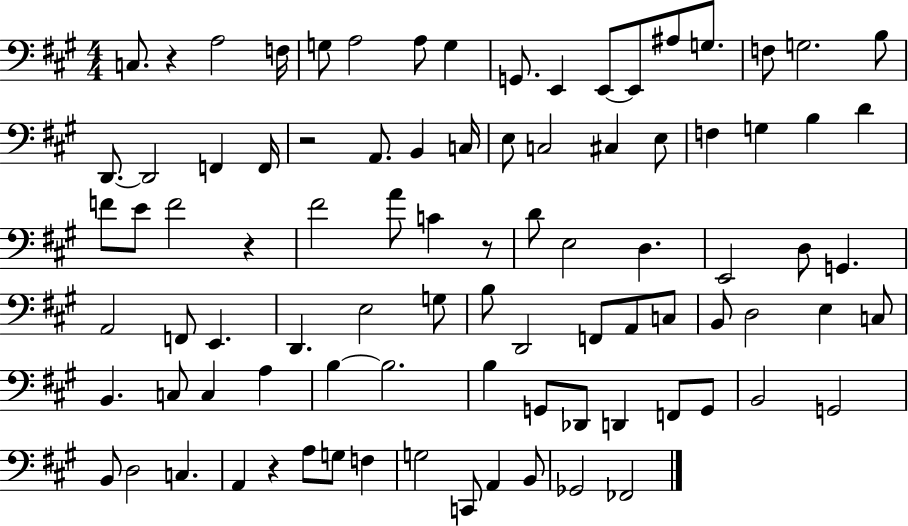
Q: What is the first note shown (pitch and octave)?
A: C3